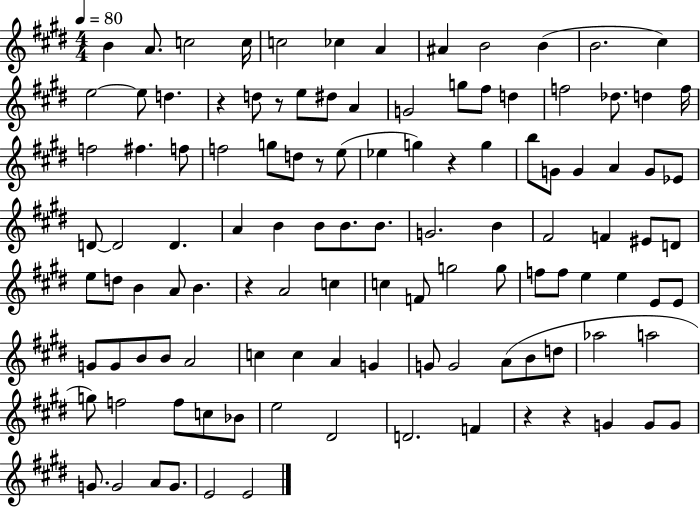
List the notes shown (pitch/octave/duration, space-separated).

B4/q A4/e. C5/h C5/s C5/h Cb5/q A4/q A#4/q B4/h B4/q B4/h. C#5/q E5/h E5/e D5/q. R/q D5/e R/e E5/e D#5/e A4/q G4/h G5/e F#5/e D5/q F5/h Db5/e. D5/q F5/s F5/h F#5/q. F5/e F5/h G5/e D5/e R/e E5/e Eb5/q G5/q R/q G5/q B5/e G4/e G4/q A4/q G4/e Eb4/e D4/e D4/h D4/q. A4/q B4/q B4/e B4/e. B4/e. G4/h. B4/q F#4/h F4/q E#4/e D4/e E5/e D5/e B4/q A4/e B4/q. R/q A4/h C5/q C5/q F4/e G5/h G5/e F5/e F5/e E5/q E5/q E4/e E4/e G4/e G4/e B4/e B4/e A4/h C5/q C5/q A4/q G4/q G4/e G4/h A4/e B4/e D5/e Ab5/h A5/h G5/e F5/h F5/e C5/e Bb4/e E5/h D#4/h D4/h. F4/q R/q R/q G4/q G4/e G4/e G4/e. G4/h A4/e G4/e. E4/h E4/h